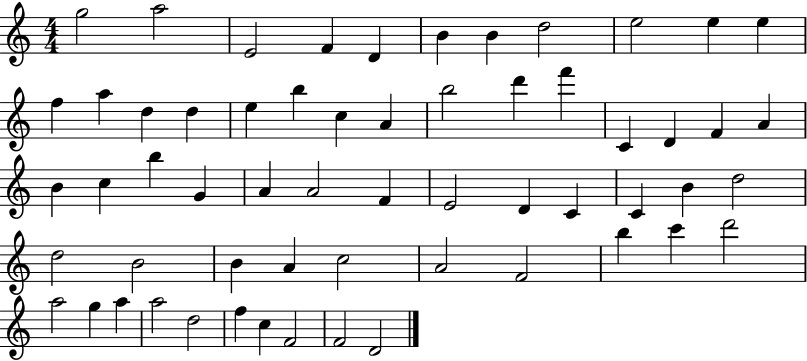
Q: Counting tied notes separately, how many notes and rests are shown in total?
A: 59